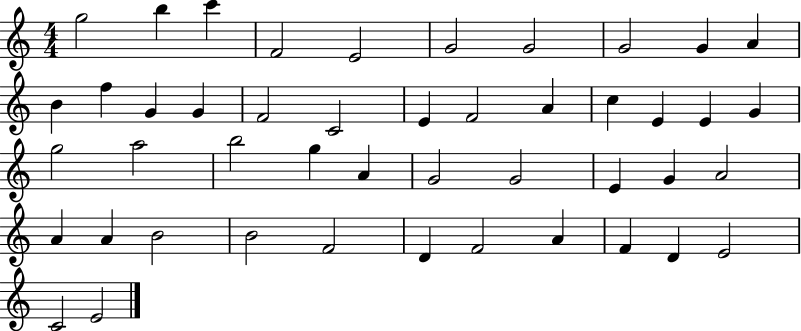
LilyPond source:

{
  \clef treble
  \numericTimeSignature
  \time 4/4
  \key c \major
  g''2 b''4 c'''4 | f'2 e'2 | g'2 g'2 | g'2 g'4 a'4 | \break b'4 f''4 g'4 g'4 | f'2 c'2 | e'4 f'2 a'4 | c''4 e'4 e'4 g'4 | \break g''2 a''2 | b''2 g''4 a'4 | g'2 g'2 | e'4 g'4 a'2 | \break a'4 a'4 b'2 | b'2 f'2 | d'4 f'2 a'4 | f'4 d'4 e'2 | \break c'2 e'2 | \bar "|."
}